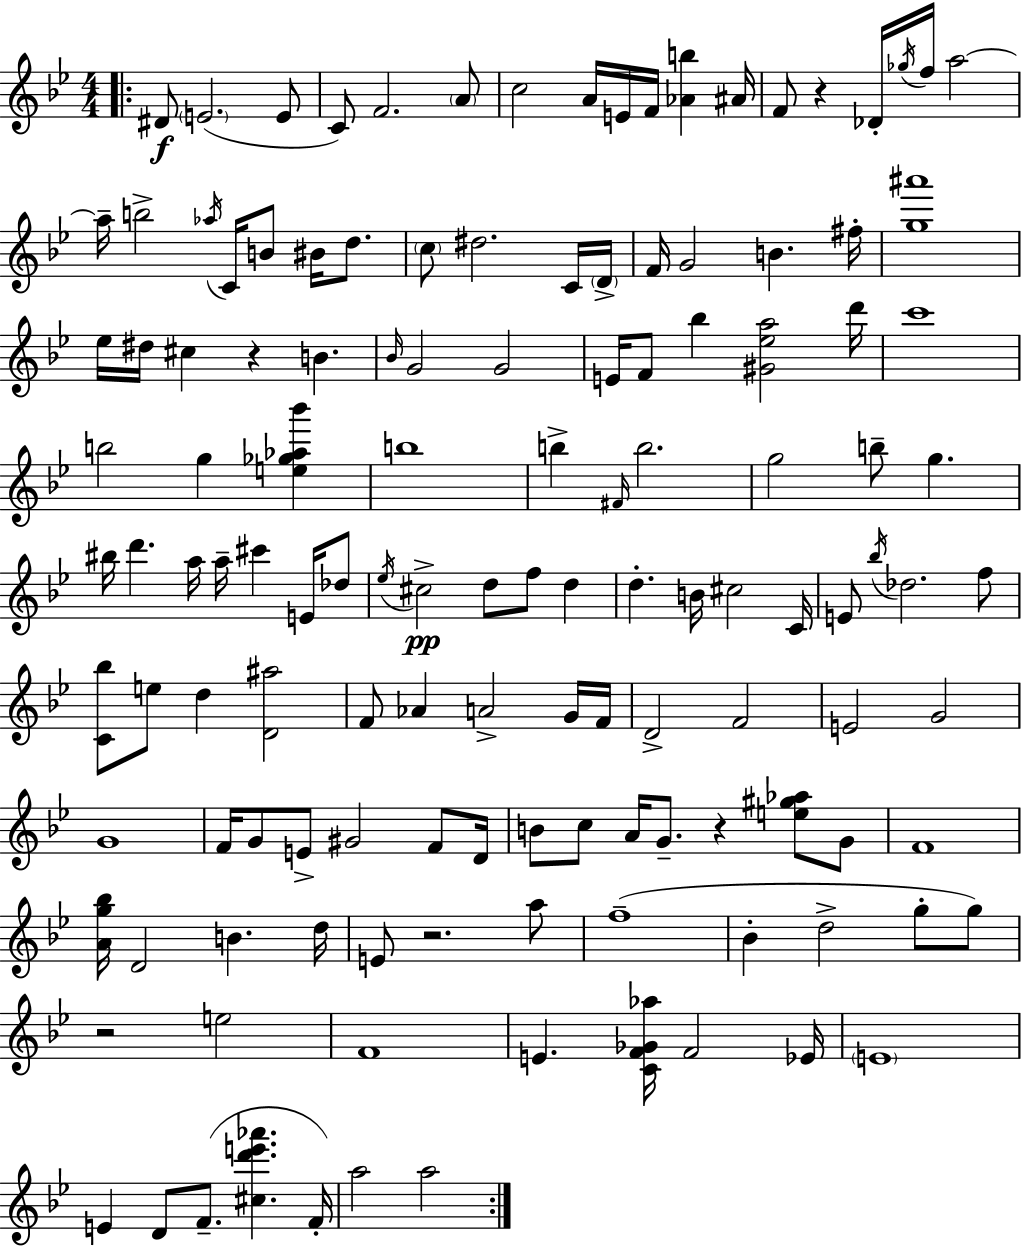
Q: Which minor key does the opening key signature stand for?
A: G minor